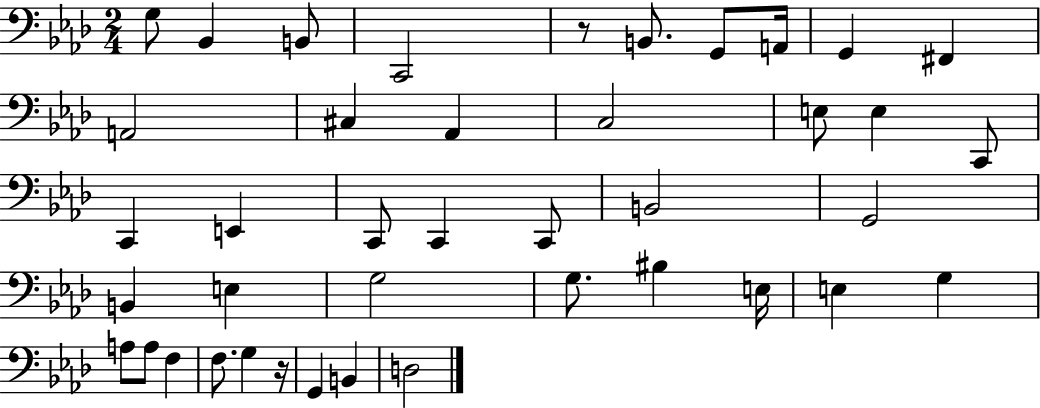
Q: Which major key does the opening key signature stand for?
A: Ab major